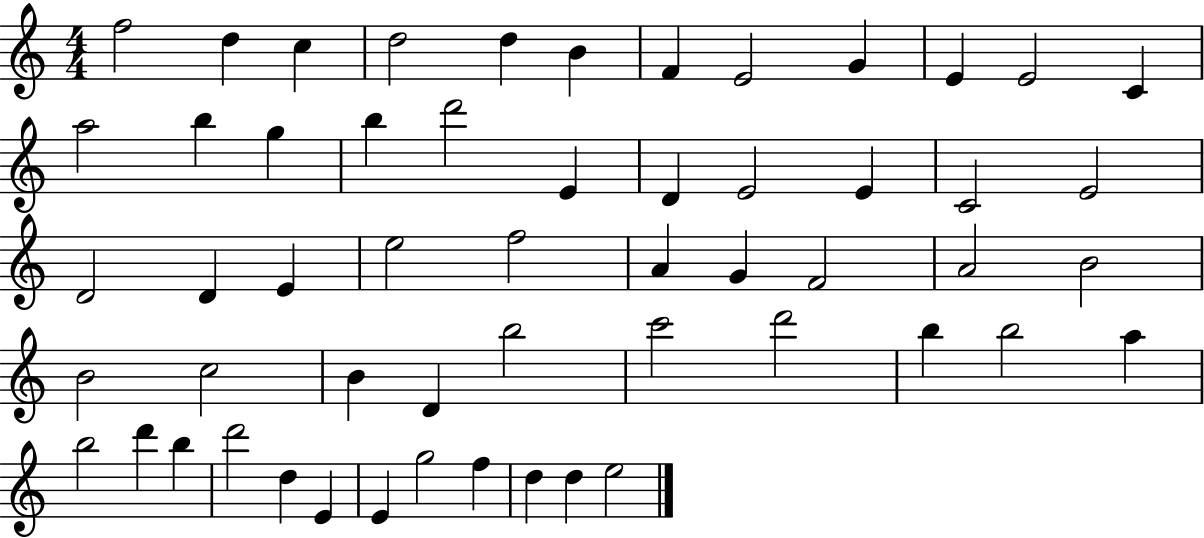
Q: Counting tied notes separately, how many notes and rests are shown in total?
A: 55